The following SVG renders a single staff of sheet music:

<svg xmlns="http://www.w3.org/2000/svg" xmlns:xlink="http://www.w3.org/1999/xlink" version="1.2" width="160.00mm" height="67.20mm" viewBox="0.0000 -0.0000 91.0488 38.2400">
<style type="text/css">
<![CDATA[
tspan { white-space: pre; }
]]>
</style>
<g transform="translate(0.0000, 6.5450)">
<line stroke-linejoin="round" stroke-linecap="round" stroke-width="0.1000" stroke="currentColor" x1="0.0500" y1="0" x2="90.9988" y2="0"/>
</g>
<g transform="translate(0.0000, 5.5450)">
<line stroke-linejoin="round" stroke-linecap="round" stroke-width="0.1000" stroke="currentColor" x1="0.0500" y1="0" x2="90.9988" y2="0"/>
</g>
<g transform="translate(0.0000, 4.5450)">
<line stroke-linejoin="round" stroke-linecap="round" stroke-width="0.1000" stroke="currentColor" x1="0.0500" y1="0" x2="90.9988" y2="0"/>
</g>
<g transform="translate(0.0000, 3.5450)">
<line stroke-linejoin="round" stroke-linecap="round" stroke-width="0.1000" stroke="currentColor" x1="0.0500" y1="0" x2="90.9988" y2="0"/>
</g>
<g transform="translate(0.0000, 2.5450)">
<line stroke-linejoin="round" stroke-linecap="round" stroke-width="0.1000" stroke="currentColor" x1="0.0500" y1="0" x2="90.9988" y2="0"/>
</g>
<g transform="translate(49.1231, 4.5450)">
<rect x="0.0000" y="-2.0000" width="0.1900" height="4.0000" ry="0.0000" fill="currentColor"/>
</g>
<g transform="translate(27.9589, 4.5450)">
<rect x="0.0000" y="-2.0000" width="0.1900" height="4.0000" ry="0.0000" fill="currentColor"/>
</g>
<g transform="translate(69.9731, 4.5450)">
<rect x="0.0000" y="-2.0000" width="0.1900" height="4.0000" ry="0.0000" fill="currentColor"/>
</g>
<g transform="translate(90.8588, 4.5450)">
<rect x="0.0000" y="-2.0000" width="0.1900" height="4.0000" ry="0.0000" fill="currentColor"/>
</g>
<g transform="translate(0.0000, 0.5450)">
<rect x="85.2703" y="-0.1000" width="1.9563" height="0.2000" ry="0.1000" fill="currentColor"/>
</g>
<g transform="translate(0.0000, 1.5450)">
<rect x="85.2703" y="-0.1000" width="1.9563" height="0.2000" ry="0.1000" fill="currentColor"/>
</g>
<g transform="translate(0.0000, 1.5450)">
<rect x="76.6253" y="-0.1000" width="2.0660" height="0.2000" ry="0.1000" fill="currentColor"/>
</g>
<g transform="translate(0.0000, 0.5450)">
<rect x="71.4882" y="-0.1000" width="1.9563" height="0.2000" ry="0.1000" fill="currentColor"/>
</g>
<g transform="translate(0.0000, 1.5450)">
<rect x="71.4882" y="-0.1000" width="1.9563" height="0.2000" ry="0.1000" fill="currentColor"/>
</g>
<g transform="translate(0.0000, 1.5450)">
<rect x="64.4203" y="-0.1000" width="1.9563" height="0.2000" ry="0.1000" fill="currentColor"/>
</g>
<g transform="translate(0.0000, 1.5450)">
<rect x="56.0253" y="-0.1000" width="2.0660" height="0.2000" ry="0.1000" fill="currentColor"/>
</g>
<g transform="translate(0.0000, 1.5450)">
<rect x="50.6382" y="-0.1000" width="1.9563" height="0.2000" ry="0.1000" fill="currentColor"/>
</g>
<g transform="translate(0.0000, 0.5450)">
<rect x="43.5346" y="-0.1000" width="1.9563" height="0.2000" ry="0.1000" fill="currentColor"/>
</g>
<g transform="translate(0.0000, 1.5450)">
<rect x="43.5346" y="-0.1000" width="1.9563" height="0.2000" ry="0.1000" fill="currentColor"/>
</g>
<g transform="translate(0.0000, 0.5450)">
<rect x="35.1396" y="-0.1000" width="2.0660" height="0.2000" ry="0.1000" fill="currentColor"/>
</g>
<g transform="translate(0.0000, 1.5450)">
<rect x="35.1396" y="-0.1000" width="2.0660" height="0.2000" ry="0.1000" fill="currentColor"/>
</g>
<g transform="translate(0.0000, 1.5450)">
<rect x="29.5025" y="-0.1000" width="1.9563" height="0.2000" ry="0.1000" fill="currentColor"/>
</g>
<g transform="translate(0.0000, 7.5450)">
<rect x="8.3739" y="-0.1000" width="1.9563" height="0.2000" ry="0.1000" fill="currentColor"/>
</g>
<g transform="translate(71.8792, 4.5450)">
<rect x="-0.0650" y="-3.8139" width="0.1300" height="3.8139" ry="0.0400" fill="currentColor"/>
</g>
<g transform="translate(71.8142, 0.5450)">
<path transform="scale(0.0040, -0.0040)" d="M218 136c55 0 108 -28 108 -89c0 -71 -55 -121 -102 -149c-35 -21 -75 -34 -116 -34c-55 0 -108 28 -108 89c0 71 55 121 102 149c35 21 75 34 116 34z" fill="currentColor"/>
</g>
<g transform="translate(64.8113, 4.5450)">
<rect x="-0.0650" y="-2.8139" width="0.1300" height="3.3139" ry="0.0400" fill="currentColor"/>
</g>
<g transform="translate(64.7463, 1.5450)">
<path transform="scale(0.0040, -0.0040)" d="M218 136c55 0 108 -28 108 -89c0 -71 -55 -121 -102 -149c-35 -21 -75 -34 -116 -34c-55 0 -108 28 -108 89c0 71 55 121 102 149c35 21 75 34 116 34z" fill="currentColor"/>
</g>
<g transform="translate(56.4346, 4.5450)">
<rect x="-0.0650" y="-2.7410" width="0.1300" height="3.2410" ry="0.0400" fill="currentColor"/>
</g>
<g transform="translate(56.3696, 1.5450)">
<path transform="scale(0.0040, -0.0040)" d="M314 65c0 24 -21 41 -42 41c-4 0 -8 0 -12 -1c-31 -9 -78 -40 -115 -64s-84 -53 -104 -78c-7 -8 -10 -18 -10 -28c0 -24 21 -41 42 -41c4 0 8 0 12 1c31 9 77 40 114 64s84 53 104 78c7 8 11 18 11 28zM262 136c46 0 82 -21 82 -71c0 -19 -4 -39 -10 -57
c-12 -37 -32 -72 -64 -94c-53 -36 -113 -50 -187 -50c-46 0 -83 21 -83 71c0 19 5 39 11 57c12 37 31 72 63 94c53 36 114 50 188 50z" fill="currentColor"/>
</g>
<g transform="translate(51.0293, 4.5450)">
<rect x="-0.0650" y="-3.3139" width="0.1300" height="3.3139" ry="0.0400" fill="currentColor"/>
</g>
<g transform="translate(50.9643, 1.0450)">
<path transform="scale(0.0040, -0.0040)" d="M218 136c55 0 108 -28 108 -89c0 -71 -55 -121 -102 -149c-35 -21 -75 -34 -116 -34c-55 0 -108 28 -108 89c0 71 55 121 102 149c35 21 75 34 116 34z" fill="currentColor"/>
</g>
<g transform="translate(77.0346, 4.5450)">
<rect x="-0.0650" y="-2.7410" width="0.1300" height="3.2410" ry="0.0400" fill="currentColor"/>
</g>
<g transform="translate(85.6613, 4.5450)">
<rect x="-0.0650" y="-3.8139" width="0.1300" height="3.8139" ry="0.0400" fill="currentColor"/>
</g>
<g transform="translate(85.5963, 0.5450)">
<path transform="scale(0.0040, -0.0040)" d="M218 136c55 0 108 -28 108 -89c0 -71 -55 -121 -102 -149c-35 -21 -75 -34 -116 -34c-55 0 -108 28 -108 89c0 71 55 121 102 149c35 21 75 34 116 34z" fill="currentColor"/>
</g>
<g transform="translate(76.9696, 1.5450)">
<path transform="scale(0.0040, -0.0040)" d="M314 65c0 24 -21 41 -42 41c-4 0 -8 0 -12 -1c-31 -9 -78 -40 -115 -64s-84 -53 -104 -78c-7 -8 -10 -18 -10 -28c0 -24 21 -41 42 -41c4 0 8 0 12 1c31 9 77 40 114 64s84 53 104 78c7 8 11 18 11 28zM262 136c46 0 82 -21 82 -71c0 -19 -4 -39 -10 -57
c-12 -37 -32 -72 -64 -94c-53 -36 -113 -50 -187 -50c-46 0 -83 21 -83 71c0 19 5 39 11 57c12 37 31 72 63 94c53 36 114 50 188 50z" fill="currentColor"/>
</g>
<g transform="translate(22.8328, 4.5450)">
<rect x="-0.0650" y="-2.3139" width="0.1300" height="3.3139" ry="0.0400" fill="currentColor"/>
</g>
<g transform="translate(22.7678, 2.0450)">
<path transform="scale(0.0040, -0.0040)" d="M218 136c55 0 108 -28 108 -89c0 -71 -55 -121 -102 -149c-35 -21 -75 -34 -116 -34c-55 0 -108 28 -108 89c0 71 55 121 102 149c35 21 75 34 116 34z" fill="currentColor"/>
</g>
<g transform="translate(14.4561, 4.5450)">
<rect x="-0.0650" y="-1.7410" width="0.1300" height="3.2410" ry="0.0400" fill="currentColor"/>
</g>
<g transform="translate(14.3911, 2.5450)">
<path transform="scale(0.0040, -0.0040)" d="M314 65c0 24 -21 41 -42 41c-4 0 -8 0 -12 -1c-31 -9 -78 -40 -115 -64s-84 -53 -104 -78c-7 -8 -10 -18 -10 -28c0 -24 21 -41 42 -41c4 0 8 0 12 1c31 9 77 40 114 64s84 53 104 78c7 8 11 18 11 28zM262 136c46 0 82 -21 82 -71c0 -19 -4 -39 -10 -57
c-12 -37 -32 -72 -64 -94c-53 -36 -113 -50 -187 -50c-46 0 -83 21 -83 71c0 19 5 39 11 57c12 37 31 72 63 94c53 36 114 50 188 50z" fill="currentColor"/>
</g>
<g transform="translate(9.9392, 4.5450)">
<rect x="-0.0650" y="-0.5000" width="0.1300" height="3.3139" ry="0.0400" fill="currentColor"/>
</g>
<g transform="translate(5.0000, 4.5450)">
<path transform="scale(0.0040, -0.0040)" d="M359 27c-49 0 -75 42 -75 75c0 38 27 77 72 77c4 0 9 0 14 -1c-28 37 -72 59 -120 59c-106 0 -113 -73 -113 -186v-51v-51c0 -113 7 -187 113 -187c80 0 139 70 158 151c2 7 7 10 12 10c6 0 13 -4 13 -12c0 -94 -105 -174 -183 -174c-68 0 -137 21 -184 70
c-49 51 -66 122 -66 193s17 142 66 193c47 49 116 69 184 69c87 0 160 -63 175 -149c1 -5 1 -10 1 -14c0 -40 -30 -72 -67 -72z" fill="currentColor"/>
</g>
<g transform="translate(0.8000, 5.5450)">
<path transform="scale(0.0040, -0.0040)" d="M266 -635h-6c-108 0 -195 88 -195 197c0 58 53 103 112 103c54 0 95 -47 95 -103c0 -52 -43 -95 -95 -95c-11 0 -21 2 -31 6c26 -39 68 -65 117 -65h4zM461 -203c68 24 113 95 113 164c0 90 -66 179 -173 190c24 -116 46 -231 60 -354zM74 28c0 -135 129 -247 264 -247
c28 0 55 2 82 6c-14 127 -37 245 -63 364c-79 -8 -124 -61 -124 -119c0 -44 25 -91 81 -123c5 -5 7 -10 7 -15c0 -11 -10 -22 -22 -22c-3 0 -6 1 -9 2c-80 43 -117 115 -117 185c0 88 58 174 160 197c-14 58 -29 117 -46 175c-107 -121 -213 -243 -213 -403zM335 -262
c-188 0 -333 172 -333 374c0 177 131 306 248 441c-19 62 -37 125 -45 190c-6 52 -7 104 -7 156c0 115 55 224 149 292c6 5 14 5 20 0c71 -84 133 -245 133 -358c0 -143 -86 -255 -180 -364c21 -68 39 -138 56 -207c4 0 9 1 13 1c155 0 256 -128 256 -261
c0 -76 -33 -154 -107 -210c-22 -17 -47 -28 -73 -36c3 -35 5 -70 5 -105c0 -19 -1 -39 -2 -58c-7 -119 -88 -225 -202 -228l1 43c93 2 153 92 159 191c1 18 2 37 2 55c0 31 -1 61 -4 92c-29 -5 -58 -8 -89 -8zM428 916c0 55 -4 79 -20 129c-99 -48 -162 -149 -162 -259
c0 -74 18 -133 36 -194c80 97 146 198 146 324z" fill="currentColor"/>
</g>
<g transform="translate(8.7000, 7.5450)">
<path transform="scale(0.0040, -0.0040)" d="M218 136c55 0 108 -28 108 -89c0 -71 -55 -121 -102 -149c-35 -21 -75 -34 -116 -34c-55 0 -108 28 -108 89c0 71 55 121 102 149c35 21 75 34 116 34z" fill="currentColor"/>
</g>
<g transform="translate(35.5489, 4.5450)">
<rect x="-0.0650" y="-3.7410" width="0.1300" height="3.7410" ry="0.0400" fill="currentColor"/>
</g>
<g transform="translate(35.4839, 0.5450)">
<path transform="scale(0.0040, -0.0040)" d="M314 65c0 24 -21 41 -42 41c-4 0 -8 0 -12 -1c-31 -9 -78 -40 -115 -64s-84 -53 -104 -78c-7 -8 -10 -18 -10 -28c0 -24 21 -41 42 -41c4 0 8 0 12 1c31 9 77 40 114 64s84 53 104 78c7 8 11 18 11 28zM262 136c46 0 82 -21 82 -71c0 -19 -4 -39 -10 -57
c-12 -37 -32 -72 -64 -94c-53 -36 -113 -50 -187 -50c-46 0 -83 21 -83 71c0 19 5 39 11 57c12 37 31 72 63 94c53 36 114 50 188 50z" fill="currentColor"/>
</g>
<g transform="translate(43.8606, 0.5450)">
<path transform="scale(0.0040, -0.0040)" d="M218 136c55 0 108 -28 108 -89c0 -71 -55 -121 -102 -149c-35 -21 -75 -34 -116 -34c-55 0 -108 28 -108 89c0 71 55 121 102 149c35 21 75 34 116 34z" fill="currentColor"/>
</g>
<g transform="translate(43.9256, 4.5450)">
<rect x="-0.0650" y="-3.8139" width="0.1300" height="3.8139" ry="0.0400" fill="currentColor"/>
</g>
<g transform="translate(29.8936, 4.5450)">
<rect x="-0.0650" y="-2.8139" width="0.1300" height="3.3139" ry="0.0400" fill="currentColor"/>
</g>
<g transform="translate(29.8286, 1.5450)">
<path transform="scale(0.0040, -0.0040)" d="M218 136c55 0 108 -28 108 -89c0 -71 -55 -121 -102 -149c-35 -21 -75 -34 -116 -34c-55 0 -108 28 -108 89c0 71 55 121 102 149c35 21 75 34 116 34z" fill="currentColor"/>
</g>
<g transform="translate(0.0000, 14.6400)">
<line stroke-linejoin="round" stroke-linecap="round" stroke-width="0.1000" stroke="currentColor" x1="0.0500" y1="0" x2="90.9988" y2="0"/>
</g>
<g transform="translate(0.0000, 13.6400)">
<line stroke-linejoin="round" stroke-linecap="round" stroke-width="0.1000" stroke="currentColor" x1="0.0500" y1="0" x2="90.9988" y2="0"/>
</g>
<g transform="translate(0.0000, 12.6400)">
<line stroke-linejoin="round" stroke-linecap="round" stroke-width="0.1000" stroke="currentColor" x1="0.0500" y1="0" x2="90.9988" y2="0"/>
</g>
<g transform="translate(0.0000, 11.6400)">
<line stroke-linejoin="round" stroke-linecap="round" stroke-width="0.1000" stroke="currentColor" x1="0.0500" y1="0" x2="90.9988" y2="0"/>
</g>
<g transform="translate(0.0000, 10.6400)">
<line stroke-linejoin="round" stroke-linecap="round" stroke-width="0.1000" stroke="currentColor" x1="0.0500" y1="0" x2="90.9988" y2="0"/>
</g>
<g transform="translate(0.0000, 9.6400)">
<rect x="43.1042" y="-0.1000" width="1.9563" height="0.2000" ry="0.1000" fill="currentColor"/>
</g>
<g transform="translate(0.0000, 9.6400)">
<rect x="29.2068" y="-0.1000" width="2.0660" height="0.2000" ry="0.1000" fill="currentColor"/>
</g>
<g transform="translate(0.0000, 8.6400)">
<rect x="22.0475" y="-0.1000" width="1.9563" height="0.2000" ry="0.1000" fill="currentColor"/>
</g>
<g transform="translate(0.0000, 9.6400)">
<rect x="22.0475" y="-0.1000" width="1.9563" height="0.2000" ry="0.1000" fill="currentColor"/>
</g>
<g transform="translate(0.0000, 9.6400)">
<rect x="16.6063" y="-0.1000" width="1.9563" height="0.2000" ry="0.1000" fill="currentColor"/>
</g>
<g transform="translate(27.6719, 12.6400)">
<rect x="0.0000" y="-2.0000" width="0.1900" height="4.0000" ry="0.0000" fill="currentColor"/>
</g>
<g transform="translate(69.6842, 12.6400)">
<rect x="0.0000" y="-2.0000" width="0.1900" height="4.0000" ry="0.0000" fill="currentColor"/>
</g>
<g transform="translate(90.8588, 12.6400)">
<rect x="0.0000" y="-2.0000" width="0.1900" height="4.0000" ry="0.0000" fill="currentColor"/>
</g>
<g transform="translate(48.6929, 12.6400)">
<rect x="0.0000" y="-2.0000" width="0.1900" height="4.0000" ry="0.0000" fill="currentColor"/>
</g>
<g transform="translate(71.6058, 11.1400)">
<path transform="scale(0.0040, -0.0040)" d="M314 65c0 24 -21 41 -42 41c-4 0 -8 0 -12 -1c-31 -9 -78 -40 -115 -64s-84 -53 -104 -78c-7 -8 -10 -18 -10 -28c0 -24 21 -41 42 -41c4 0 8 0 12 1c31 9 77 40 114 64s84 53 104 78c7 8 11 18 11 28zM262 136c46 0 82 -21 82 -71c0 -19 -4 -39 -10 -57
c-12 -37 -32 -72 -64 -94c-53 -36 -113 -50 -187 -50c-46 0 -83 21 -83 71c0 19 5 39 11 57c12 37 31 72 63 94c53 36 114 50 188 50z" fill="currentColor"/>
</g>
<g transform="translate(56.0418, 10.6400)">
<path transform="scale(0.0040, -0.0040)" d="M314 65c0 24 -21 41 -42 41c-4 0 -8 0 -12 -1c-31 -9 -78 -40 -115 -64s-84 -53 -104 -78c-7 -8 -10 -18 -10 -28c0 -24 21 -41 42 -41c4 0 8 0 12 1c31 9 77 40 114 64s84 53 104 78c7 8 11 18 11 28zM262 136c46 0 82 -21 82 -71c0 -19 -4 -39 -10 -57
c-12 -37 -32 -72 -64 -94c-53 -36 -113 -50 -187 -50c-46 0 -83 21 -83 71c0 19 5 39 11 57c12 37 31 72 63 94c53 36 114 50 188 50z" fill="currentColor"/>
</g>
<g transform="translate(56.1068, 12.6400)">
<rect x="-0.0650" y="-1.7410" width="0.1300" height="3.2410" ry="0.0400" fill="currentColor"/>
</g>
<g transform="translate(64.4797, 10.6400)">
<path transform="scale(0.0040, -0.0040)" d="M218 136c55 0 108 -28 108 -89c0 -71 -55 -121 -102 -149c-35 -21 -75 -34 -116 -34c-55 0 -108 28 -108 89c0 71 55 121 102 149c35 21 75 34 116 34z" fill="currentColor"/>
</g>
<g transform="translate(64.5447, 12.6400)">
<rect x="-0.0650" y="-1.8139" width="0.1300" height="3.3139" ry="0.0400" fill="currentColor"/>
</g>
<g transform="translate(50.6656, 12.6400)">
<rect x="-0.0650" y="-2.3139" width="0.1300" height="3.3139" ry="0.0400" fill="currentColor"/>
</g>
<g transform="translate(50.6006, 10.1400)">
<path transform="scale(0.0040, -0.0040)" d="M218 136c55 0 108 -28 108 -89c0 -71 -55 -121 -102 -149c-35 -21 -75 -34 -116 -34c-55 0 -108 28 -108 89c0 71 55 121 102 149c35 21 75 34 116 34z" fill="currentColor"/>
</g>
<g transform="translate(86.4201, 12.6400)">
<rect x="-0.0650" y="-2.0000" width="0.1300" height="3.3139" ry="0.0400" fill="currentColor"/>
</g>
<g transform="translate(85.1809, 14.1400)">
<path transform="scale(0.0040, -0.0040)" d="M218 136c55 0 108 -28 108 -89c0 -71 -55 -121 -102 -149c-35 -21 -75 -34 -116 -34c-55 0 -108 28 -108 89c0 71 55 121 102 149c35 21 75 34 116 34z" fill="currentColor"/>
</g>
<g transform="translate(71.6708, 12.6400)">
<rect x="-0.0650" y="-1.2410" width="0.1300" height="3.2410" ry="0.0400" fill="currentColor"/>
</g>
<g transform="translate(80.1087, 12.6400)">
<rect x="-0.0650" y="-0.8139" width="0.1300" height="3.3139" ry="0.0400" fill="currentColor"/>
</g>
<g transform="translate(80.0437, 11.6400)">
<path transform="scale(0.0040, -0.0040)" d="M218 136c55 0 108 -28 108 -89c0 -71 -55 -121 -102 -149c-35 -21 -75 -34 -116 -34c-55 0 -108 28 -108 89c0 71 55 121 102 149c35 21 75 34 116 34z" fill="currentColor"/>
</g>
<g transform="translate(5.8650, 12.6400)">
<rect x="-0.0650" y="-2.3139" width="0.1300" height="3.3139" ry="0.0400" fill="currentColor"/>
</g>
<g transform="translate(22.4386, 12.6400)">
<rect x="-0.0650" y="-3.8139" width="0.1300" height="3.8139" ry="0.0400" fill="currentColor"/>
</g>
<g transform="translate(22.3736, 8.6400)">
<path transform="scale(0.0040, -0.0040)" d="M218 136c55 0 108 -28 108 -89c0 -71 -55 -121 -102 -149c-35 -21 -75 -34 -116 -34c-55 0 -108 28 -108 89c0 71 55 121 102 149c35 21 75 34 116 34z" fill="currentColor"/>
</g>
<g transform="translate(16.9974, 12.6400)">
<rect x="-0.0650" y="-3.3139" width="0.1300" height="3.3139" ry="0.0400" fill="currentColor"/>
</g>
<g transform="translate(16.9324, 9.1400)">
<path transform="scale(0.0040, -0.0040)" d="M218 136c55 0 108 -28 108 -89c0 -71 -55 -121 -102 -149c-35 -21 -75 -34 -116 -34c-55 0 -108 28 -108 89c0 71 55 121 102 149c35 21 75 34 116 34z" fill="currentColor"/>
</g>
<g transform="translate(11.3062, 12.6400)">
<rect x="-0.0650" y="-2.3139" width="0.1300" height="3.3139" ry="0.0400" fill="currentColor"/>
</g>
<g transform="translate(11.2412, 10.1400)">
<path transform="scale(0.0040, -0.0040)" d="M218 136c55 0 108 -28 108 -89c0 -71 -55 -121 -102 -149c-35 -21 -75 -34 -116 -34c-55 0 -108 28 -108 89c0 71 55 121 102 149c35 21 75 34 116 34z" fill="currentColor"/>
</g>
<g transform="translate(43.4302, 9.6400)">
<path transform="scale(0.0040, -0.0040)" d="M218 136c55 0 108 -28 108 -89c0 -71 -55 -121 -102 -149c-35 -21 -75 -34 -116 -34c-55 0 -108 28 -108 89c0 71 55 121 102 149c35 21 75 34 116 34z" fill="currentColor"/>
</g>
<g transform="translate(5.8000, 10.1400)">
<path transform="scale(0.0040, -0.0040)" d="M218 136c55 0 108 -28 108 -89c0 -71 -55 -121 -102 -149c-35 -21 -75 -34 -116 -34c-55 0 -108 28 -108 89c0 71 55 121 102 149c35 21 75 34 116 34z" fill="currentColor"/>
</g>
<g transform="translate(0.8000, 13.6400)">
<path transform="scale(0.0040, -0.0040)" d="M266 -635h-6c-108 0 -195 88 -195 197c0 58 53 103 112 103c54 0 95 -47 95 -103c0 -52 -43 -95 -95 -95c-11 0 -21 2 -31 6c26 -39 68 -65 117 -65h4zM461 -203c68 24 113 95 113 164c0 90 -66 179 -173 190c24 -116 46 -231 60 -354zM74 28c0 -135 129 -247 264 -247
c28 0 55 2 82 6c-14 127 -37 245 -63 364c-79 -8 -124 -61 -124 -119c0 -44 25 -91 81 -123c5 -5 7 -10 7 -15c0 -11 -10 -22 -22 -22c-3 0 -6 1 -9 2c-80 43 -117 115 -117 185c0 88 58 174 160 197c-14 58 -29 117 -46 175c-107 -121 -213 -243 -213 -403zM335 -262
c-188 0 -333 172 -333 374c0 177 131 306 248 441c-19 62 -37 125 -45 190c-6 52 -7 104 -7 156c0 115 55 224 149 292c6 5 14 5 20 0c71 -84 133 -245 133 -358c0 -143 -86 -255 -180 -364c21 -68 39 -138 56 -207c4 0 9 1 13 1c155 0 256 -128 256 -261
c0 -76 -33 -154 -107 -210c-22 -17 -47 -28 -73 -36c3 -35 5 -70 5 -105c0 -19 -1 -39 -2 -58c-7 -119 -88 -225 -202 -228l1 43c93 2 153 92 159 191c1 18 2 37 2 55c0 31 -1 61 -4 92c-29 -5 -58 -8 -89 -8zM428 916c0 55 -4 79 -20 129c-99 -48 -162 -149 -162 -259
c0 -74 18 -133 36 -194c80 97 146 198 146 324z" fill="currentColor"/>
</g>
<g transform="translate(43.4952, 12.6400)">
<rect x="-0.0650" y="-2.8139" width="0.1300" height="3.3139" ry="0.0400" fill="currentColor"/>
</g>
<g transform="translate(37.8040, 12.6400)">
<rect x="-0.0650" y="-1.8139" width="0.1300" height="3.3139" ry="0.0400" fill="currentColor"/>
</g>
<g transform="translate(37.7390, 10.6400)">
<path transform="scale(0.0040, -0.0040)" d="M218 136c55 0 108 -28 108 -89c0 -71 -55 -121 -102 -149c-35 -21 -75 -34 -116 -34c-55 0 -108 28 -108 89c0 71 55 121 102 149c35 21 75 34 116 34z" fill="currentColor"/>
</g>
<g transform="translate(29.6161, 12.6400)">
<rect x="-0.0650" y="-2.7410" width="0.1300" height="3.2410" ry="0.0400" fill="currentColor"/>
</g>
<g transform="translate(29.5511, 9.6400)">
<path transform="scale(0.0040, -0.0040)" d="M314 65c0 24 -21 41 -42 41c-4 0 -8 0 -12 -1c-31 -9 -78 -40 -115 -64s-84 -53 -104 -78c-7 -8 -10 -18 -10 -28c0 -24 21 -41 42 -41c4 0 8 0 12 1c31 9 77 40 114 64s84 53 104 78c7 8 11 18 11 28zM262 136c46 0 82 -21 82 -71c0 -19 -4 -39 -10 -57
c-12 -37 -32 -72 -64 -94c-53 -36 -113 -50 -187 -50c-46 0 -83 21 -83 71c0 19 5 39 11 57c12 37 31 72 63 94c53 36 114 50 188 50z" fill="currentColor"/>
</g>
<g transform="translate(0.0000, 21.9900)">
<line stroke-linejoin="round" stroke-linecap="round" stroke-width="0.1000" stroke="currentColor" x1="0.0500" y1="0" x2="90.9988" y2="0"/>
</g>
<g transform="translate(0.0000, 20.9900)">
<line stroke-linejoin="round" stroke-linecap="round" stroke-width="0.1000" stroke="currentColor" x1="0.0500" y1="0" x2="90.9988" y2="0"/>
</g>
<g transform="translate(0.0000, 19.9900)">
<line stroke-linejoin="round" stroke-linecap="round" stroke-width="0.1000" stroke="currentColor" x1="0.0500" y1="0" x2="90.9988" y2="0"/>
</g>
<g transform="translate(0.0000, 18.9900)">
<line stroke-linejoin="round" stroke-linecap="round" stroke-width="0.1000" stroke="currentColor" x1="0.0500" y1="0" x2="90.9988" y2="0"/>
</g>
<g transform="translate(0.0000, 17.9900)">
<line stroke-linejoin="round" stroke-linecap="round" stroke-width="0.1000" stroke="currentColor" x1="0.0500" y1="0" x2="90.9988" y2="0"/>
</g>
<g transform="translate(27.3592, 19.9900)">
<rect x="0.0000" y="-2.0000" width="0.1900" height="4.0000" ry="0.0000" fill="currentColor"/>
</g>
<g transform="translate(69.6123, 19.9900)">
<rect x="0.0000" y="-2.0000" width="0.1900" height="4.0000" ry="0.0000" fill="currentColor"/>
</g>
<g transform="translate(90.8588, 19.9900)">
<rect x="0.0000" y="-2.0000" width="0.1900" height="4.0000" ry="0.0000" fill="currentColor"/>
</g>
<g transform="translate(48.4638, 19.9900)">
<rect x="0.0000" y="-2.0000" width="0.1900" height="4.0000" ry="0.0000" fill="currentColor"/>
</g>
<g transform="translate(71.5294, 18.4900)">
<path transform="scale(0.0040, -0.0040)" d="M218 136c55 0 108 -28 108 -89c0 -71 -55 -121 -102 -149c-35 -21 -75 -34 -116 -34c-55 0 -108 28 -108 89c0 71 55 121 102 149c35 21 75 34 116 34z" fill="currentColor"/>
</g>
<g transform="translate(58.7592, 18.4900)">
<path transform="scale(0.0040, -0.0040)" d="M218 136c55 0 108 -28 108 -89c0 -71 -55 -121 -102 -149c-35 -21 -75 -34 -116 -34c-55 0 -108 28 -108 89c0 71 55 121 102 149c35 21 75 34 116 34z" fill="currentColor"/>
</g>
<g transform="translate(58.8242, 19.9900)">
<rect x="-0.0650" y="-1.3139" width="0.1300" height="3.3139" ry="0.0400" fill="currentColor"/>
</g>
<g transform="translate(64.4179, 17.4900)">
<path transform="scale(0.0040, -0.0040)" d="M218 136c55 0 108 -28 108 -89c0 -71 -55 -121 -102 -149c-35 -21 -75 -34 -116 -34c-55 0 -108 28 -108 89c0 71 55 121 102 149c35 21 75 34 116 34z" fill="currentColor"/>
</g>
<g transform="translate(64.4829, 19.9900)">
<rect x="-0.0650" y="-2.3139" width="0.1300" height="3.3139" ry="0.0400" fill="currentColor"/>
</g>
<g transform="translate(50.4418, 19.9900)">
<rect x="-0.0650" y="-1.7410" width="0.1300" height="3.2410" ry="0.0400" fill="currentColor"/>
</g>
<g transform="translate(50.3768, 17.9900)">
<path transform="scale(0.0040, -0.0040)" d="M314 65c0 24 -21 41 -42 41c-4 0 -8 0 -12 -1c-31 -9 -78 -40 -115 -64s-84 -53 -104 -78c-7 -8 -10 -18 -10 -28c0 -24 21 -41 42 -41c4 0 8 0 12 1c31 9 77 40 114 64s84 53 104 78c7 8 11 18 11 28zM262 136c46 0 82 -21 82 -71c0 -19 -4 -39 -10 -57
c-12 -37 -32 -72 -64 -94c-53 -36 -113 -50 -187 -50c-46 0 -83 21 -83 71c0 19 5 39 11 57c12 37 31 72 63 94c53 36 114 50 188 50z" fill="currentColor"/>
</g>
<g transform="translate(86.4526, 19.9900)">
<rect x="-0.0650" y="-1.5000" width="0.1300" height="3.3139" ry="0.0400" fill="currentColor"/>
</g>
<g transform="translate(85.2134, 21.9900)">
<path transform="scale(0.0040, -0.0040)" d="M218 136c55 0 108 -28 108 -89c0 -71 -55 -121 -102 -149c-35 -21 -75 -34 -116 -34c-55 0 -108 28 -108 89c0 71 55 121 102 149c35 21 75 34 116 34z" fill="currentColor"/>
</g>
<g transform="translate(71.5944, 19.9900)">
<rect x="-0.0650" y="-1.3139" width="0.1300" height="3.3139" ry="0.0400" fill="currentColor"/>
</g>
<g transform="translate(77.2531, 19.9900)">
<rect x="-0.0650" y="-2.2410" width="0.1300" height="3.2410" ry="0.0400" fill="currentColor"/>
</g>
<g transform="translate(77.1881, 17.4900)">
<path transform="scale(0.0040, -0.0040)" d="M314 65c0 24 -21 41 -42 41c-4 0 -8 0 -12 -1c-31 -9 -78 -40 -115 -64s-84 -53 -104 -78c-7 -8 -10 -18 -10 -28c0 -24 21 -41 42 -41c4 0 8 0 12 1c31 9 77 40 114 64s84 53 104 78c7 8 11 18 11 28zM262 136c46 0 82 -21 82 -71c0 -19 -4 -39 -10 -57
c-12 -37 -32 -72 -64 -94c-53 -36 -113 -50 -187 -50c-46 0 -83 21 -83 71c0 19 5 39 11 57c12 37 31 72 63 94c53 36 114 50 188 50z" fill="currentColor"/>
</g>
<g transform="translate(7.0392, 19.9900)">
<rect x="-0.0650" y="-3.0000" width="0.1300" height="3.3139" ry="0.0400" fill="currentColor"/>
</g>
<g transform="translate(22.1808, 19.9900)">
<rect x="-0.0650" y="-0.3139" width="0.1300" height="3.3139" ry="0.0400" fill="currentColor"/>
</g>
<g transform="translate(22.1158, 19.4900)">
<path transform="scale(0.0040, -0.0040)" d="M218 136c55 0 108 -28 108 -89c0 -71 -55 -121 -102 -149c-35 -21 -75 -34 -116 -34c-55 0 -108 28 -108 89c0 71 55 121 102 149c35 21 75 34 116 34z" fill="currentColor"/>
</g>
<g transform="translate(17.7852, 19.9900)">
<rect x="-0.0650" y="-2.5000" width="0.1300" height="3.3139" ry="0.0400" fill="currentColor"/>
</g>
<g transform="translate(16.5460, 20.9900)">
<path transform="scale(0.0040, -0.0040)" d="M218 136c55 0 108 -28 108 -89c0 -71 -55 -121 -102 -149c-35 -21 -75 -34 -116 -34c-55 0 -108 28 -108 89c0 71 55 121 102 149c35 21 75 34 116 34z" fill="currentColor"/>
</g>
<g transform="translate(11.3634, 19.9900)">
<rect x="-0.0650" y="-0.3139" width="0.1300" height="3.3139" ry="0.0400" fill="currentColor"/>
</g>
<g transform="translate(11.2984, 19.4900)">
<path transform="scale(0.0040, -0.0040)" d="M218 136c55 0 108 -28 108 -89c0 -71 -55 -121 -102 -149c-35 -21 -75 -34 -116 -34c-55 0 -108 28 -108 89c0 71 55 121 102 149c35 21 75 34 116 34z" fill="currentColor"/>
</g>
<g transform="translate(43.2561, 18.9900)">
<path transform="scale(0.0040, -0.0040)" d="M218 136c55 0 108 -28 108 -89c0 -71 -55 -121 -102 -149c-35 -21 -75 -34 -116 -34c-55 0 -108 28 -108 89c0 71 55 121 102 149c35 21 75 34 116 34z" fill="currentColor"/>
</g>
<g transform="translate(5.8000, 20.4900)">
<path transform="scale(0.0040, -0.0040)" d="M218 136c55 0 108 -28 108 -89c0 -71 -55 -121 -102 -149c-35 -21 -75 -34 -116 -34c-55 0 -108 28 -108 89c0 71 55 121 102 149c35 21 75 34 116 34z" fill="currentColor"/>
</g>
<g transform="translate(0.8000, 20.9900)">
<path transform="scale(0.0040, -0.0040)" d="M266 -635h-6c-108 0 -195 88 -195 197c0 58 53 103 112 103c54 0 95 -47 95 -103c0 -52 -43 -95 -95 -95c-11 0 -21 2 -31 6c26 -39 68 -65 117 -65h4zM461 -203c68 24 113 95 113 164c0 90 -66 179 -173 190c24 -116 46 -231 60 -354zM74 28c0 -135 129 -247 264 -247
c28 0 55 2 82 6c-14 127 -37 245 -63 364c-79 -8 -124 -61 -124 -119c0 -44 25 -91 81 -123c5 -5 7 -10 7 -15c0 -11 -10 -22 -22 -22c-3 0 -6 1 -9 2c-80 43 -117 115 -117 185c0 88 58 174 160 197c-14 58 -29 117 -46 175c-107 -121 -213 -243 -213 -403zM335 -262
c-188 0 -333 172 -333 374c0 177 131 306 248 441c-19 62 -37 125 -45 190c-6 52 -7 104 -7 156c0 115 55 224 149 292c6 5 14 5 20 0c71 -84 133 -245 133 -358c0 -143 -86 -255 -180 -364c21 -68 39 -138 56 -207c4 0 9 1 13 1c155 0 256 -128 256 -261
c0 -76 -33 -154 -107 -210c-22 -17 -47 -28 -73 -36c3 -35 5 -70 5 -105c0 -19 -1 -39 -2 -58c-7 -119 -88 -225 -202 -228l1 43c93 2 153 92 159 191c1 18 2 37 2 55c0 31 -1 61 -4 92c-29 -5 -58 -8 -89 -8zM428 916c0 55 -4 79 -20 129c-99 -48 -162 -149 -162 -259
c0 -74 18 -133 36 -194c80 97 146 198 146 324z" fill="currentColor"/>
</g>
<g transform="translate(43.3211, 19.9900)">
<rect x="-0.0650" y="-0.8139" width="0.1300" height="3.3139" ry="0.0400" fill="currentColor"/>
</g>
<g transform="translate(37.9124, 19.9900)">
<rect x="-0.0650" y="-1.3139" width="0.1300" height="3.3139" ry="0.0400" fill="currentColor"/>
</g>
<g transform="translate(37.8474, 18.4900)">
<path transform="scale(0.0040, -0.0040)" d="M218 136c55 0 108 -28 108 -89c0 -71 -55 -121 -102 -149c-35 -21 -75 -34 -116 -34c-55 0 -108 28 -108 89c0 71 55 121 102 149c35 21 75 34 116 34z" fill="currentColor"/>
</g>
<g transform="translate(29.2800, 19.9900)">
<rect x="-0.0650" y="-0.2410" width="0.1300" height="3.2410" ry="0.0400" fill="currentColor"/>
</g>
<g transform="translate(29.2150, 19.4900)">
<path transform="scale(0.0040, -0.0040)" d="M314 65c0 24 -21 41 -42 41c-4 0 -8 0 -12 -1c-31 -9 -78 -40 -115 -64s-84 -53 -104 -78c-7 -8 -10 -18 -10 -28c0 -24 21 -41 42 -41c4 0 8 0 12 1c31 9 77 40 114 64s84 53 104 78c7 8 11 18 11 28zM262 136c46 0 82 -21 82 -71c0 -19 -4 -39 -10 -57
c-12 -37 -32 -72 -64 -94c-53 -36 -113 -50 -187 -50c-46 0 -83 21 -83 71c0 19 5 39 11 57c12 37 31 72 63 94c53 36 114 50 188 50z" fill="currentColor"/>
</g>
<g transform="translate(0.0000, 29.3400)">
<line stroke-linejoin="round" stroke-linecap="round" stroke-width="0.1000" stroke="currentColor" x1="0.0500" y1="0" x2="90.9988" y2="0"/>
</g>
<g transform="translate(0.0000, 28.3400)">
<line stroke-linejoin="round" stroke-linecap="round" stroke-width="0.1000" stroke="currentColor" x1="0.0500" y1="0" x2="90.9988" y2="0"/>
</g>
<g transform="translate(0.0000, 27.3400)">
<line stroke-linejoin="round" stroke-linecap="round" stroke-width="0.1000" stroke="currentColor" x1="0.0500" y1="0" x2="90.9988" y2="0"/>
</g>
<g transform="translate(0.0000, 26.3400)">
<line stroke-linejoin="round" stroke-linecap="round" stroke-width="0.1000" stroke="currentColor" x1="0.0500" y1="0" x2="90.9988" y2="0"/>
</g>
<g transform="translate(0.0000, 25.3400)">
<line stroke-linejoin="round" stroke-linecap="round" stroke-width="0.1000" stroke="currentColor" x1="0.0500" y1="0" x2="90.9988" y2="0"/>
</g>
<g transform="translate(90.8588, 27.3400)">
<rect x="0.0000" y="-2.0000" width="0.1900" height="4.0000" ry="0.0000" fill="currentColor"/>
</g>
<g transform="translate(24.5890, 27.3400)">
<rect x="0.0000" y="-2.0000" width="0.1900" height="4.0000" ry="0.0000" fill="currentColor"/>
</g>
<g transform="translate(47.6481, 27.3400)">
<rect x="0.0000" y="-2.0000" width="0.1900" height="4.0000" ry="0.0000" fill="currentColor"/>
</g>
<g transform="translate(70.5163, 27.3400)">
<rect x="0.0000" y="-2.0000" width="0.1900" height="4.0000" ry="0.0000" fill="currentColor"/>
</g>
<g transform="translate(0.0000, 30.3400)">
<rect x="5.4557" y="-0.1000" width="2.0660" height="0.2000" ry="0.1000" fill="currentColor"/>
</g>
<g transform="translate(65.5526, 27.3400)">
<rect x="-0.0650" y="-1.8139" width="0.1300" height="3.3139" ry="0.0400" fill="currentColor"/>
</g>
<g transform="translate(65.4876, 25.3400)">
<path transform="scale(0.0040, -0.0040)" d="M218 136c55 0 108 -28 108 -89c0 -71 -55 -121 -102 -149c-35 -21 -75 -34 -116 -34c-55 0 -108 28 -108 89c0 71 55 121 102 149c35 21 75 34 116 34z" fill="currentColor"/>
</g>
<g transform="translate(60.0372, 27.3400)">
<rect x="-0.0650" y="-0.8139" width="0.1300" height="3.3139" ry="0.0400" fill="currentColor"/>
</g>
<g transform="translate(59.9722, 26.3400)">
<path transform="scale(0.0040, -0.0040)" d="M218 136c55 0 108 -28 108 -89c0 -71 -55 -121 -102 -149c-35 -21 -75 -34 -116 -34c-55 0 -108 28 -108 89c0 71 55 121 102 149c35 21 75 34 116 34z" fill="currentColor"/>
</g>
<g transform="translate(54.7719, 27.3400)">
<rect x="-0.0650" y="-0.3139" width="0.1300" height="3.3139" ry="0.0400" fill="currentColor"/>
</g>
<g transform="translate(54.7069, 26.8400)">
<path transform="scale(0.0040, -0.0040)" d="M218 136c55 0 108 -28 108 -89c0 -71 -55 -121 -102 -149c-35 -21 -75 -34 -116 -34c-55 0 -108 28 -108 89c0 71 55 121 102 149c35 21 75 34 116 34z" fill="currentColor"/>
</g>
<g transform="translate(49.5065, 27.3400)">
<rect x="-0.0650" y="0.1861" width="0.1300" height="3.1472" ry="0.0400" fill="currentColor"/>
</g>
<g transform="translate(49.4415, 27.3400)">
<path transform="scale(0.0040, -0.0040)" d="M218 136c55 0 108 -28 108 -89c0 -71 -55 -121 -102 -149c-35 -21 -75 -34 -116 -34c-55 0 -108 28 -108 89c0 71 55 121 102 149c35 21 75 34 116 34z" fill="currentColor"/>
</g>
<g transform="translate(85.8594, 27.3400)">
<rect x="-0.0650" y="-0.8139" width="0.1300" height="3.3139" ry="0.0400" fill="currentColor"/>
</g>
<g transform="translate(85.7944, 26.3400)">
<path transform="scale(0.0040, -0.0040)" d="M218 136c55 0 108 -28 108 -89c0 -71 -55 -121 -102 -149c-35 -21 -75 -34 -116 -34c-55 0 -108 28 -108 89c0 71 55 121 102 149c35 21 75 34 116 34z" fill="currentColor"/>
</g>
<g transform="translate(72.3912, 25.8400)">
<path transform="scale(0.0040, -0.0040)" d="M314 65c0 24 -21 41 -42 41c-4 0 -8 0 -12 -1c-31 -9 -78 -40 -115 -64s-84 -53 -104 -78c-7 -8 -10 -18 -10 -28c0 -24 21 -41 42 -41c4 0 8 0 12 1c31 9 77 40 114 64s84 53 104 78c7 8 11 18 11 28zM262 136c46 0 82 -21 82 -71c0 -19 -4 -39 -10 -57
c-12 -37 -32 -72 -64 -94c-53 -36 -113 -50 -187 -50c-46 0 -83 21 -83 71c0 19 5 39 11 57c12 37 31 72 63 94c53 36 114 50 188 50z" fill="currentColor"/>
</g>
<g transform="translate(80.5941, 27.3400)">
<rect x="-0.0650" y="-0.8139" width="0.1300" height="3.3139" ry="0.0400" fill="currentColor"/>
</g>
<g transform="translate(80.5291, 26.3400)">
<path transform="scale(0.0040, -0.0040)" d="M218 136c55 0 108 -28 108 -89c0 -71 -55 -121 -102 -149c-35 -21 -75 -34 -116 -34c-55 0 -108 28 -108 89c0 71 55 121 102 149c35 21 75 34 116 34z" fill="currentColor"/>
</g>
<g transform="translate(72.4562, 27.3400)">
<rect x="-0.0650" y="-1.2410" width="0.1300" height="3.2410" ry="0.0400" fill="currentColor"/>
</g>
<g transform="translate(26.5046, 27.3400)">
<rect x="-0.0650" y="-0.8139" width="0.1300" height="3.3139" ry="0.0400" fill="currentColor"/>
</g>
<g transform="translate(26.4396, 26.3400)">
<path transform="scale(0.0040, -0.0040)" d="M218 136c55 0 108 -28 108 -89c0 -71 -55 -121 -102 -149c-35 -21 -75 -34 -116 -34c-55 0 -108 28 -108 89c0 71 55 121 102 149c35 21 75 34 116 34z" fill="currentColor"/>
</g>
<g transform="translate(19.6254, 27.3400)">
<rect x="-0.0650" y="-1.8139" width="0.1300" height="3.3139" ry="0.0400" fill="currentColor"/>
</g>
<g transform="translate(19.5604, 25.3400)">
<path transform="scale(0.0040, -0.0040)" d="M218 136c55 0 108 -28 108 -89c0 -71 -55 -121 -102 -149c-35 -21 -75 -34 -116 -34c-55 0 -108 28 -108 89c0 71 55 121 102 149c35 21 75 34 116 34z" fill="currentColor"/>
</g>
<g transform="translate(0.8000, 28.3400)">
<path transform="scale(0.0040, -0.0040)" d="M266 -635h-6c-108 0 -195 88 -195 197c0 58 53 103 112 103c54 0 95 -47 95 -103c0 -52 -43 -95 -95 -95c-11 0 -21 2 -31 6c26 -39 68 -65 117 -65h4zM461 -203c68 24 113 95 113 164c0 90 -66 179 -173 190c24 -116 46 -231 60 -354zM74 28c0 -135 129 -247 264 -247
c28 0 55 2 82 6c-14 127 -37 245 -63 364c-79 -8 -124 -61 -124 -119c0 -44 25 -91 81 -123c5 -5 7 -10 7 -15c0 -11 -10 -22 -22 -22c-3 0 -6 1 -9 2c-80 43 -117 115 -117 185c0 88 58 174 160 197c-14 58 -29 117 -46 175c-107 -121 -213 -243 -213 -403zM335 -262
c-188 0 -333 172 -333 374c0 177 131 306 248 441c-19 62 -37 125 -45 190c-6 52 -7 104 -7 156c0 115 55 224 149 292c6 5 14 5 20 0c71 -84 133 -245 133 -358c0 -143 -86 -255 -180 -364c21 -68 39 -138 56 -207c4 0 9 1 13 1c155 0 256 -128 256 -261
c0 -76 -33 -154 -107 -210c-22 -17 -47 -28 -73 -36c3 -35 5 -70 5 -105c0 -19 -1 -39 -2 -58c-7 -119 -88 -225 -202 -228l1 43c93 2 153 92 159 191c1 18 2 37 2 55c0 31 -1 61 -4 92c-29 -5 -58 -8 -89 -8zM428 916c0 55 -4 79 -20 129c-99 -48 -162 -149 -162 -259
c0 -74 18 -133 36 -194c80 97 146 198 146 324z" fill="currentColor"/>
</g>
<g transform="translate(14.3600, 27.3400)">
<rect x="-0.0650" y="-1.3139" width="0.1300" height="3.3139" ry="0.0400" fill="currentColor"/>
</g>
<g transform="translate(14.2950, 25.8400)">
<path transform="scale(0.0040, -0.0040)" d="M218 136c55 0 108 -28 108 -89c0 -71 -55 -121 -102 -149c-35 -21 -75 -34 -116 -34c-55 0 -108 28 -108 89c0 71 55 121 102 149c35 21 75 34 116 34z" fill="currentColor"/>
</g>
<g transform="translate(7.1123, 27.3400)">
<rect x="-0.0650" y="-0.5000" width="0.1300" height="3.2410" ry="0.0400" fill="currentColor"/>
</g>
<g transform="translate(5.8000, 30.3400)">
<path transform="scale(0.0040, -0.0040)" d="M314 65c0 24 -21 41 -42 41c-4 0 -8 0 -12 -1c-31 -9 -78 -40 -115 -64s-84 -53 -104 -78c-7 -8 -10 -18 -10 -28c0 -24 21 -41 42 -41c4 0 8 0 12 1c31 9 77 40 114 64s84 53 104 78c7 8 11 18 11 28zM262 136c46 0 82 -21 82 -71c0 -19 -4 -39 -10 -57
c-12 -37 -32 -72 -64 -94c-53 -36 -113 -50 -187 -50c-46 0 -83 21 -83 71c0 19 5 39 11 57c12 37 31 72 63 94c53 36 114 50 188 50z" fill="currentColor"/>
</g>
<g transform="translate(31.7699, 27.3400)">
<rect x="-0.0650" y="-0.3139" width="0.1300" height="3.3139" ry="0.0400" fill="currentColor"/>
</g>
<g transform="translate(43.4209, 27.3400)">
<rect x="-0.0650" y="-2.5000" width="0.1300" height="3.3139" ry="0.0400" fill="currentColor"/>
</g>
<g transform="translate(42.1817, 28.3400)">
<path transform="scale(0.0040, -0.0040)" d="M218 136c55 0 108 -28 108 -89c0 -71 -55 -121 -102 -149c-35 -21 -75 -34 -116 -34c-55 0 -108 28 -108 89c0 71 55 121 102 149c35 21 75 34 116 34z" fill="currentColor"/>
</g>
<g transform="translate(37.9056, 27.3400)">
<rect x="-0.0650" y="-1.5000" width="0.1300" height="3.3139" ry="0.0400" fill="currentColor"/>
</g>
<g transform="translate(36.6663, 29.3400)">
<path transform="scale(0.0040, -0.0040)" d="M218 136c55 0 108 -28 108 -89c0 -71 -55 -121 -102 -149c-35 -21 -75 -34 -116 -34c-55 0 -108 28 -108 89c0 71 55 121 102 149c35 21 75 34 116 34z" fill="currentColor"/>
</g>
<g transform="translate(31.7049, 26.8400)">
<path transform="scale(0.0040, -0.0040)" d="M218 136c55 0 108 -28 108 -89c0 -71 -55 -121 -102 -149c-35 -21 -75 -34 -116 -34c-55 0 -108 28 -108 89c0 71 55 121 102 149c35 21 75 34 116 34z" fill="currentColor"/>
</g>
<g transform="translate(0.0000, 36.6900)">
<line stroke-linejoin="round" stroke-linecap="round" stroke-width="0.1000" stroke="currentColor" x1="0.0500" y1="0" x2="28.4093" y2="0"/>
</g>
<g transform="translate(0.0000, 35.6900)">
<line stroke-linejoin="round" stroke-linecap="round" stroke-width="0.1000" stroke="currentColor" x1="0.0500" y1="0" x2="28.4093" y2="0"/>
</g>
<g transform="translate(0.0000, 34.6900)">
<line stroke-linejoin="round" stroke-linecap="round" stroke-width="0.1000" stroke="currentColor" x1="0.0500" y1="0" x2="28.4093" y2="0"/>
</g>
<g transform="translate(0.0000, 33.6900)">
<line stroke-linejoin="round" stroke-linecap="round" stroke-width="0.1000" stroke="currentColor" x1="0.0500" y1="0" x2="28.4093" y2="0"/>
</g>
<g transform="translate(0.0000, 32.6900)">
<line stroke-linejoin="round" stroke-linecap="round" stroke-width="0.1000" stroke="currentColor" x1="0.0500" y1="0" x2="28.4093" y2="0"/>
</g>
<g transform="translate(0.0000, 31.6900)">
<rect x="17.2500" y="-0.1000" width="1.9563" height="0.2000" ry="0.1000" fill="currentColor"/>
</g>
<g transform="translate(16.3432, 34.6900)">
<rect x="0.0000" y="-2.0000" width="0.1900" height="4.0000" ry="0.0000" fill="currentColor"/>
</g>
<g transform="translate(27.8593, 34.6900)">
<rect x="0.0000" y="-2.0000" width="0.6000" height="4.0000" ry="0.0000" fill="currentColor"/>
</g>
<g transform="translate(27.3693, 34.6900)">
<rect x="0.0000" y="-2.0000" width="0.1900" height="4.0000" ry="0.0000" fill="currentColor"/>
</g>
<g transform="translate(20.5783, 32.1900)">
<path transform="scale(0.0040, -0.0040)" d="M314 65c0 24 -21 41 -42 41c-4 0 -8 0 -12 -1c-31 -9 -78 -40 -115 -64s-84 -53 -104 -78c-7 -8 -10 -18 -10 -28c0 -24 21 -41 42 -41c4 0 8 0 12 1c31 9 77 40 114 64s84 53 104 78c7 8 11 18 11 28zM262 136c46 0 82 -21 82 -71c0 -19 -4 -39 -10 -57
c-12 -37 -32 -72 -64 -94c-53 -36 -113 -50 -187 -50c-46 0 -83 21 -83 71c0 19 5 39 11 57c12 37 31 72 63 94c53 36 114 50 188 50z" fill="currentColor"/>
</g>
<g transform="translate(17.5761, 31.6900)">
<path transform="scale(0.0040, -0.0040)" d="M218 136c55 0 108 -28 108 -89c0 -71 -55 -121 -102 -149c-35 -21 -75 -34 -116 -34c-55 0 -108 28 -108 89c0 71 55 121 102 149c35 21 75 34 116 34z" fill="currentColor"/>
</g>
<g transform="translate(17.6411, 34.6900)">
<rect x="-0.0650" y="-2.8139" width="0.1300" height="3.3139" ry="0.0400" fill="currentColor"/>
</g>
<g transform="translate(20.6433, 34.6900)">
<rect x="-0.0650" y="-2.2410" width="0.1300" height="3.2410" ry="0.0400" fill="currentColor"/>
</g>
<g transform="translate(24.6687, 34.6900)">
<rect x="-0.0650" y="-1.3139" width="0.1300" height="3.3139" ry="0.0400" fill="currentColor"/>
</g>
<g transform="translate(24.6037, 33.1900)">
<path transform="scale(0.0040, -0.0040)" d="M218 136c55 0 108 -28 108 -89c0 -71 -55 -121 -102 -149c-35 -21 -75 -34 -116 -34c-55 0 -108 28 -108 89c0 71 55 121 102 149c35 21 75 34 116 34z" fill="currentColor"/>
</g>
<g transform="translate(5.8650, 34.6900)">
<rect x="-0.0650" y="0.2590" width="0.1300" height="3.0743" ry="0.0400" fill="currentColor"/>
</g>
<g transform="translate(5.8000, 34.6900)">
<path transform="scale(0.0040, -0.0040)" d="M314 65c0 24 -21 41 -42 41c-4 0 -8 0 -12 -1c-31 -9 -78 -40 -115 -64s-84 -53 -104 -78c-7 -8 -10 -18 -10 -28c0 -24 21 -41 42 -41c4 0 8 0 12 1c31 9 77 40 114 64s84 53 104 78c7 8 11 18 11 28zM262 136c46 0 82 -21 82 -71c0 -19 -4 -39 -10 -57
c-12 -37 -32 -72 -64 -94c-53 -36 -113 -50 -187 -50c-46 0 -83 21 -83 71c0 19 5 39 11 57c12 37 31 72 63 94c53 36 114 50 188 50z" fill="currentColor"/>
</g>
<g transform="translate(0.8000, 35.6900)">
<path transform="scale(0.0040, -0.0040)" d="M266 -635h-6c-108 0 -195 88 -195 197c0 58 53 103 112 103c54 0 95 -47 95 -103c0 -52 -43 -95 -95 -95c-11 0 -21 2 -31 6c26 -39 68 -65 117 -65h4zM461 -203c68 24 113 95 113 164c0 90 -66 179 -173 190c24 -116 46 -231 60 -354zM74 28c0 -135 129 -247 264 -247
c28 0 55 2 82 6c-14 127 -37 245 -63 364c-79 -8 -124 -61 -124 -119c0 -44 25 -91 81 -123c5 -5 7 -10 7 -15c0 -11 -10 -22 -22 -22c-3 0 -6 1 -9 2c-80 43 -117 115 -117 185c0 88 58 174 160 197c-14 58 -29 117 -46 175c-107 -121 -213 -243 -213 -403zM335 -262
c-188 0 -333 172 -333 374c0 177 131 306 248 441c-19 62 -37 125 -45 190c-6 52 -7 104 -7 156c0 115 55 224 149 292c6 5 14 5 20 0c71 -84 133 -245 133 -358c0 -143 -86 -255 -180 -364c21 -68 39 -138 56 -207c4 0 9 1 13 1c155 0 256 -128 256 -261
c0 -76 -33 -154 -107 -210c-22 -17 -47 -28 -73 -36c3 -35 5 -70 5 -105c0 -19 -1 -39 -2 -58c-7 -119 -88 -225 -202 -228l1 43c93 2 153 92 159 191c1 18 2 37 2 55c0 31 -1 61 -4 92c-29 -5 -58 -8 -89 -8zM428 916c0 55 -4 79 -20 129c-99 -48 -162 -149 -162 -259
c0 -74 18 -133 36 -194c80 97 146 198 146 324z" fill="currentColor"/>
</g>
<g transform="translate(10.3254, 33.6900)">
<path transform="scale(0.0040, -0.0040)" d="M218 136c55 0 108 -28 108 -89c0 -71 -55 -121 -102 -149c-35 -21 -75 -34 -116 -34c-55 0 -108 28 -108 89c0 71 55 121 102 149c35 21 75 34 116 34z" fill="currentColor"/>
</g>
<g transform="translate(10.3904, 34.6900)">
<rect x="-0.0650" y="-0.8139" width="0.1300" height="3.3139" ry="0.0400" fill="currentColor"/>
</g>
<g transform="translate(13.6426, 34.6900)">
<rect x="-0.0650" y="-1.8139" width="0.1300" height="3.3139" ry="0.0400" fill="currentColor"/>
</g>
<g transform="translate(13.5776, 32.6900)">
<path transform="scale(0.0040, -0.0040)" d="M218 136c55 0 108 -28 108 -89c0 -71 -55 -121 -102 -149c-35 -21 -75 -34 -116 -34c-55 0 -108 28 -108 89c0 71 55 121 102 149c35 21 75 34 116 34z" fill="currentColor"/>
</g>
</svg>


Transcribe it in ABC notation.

X:1
T:
M:C
L:1/8
K:C
C2 f4 g2 | a2 c'4 c'2 | b2 a4 a2 | c'2 a4 c'2 |
g2 g2 b2 c'2 | a4 f2 a2 | g2 f4 f2 | e4 d2 F2 |
A2 c2 G2 c2 | c4 e2 d2 | f4 e2 g2 | e2 g4 E2 |
C4 e2 f2 | d2 c2 E2 G2 | B2 c2 d2 f2 | e4 d2 d2 |
B4 d2 f2 | a2 g4 e2 |]